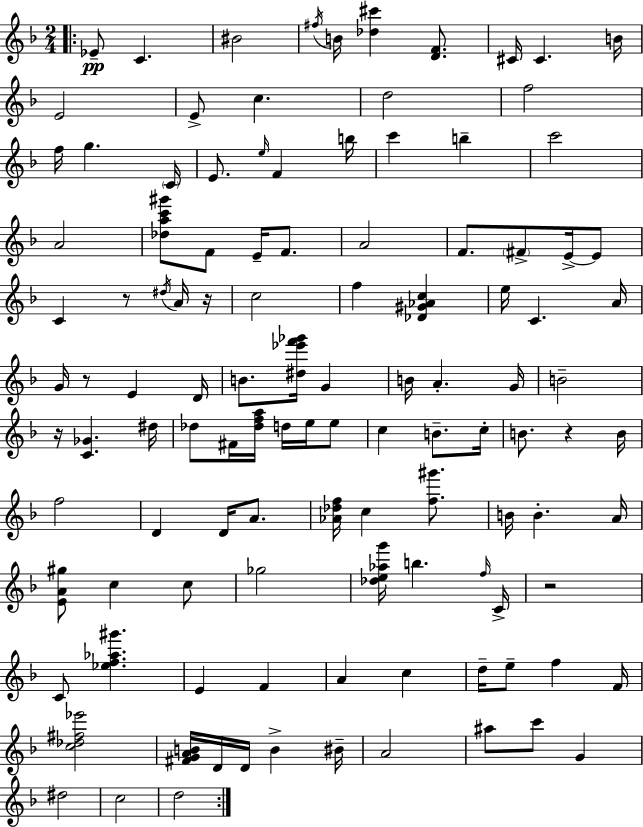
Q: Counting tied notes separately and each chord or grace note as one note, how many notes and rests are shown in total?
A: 114